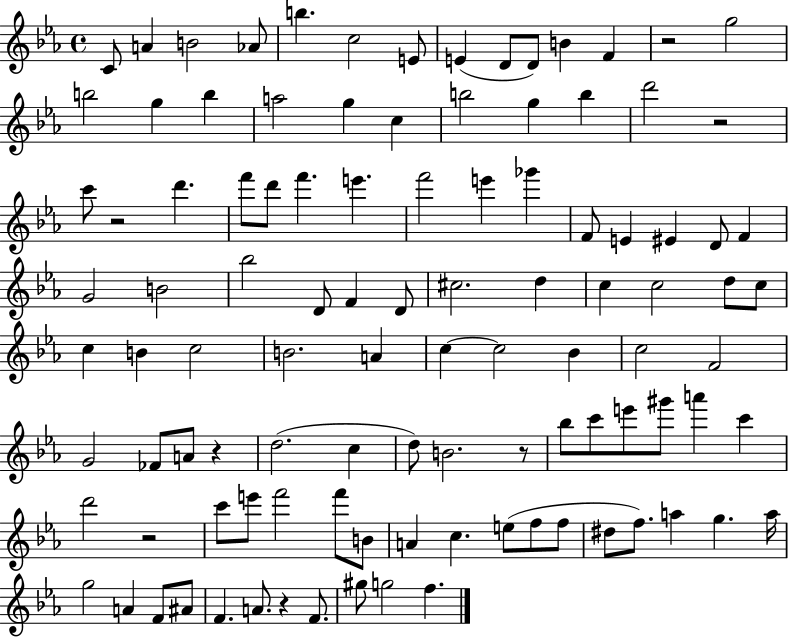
{
  \clef treble
  \time 4/4
  \defaultTimeSignature
  \key ees \major
  c'8 a'4 b'2 aes'8 | b''4. c''2 e'8 | e'4( d'8 d'8) b'4 f'4 | r2 g''2 | \break b''2 g''4 b''4 | a''2 g''4 c''4 | b''2 g''4 b''4 | d'''2 r2 | \break c'''8 r2 d'''4. | f'''8 d'''8 f'''4. e'''4. | f'''2 e'''4 ges'''4 | f'8 e'4 eis'4 d'8 f'4 | \break g'2 b'2 | bes''2 d'8 f'4 d'8 | cis''2. d''4 | c''4 c''2 d''8 c''8 | \break c''4 b'4 c''2 | b'2. a'4 | c''4~ c''2 bes'4 | c''2 f'2 | \break g'2 fes'8 a'8 r4 | d''2.( c''4 | d''8) b'2. r8 | bes''8 c'''8 e'''8 gis'''8 a'''4 c'''4 | \break d'''2 r2 | c'''8 e'''8 f'''2 f'''8 b'8 | a'4 c''4. e''8( f''8 f''8 | dis''8 f''8.) a''4 g''4. a''16 | \break g''2 a'4 f'8 ais'8 | f'4. a'8. r4 f'8. | gis''8 g''2 f''4. | \bar "|."
}